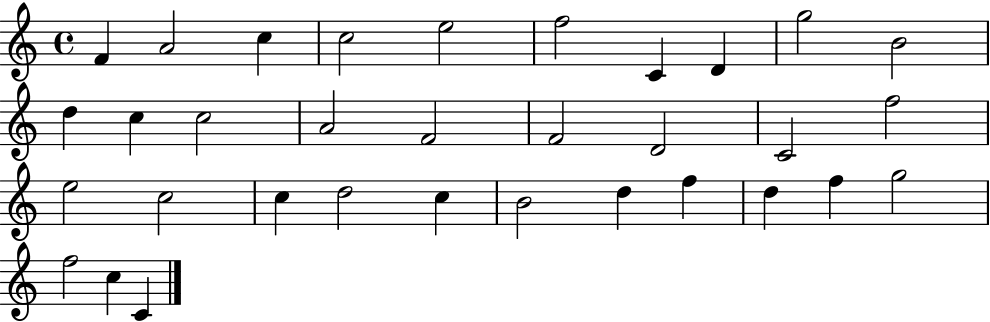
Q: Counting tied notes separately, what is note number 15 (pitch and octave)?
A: F4